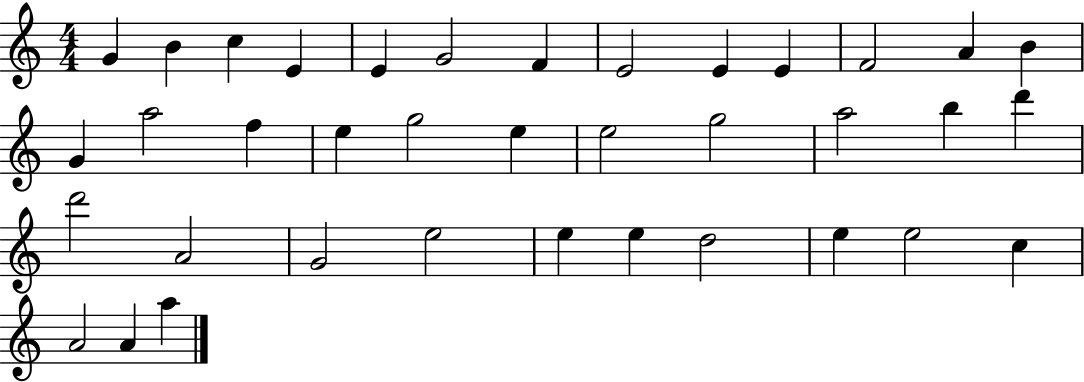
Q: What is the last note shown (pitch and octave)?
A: A5